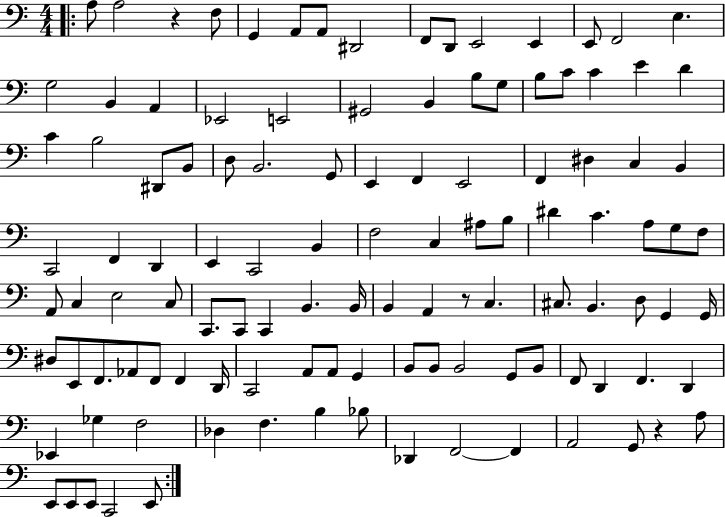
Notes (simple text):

A3/e A3/h R/q F3/e G2/q A2/e A2/e D#2/h F2/e D2/e E2/h E2/q E2/e F2/h E3/q. G3/h B2/q A2/q Eb2/h E2/h G#2/h B2/q B3/e G3/e B3/e C4/e C4/q E4/q D4/q C4/q B3/h D#2/e B2/e D3/e B2/h. G2/e E2/q F2/q E2/h F2/q D#3/q C3/q B2/q C2/h F2/q D2/q E2/q C2/h B2/q F3/h C3/q A#3/e B3/e D#4/q C4/q. A3/e G3/e F3/e A2/e C3/q E3/h C3/e C2/e. C2/e C2/q B2/q. B2/s B2/q A2/q R/e C3/q. C#3/e. B2/q. D3/e G2/q G2/s D#3/e E2/e F2/e. Ab2/e F2/e F2/q D2/s C2/h A2/e A2/e G2/q B2/e B2/e B2/h G2/e B2/e F2/e D2/q F2/q. D2/q Eb2/q Gb3/q F3/h Db3/q F3/q. B3/q Bb3/e Db2/q F2/h F2/q A2/h G2/e R/q A3/e E2/e E2/e E2/e C2/h E2/e